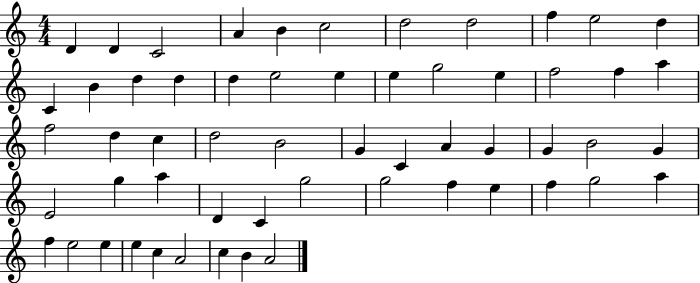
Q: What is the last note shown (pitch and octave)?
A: A4